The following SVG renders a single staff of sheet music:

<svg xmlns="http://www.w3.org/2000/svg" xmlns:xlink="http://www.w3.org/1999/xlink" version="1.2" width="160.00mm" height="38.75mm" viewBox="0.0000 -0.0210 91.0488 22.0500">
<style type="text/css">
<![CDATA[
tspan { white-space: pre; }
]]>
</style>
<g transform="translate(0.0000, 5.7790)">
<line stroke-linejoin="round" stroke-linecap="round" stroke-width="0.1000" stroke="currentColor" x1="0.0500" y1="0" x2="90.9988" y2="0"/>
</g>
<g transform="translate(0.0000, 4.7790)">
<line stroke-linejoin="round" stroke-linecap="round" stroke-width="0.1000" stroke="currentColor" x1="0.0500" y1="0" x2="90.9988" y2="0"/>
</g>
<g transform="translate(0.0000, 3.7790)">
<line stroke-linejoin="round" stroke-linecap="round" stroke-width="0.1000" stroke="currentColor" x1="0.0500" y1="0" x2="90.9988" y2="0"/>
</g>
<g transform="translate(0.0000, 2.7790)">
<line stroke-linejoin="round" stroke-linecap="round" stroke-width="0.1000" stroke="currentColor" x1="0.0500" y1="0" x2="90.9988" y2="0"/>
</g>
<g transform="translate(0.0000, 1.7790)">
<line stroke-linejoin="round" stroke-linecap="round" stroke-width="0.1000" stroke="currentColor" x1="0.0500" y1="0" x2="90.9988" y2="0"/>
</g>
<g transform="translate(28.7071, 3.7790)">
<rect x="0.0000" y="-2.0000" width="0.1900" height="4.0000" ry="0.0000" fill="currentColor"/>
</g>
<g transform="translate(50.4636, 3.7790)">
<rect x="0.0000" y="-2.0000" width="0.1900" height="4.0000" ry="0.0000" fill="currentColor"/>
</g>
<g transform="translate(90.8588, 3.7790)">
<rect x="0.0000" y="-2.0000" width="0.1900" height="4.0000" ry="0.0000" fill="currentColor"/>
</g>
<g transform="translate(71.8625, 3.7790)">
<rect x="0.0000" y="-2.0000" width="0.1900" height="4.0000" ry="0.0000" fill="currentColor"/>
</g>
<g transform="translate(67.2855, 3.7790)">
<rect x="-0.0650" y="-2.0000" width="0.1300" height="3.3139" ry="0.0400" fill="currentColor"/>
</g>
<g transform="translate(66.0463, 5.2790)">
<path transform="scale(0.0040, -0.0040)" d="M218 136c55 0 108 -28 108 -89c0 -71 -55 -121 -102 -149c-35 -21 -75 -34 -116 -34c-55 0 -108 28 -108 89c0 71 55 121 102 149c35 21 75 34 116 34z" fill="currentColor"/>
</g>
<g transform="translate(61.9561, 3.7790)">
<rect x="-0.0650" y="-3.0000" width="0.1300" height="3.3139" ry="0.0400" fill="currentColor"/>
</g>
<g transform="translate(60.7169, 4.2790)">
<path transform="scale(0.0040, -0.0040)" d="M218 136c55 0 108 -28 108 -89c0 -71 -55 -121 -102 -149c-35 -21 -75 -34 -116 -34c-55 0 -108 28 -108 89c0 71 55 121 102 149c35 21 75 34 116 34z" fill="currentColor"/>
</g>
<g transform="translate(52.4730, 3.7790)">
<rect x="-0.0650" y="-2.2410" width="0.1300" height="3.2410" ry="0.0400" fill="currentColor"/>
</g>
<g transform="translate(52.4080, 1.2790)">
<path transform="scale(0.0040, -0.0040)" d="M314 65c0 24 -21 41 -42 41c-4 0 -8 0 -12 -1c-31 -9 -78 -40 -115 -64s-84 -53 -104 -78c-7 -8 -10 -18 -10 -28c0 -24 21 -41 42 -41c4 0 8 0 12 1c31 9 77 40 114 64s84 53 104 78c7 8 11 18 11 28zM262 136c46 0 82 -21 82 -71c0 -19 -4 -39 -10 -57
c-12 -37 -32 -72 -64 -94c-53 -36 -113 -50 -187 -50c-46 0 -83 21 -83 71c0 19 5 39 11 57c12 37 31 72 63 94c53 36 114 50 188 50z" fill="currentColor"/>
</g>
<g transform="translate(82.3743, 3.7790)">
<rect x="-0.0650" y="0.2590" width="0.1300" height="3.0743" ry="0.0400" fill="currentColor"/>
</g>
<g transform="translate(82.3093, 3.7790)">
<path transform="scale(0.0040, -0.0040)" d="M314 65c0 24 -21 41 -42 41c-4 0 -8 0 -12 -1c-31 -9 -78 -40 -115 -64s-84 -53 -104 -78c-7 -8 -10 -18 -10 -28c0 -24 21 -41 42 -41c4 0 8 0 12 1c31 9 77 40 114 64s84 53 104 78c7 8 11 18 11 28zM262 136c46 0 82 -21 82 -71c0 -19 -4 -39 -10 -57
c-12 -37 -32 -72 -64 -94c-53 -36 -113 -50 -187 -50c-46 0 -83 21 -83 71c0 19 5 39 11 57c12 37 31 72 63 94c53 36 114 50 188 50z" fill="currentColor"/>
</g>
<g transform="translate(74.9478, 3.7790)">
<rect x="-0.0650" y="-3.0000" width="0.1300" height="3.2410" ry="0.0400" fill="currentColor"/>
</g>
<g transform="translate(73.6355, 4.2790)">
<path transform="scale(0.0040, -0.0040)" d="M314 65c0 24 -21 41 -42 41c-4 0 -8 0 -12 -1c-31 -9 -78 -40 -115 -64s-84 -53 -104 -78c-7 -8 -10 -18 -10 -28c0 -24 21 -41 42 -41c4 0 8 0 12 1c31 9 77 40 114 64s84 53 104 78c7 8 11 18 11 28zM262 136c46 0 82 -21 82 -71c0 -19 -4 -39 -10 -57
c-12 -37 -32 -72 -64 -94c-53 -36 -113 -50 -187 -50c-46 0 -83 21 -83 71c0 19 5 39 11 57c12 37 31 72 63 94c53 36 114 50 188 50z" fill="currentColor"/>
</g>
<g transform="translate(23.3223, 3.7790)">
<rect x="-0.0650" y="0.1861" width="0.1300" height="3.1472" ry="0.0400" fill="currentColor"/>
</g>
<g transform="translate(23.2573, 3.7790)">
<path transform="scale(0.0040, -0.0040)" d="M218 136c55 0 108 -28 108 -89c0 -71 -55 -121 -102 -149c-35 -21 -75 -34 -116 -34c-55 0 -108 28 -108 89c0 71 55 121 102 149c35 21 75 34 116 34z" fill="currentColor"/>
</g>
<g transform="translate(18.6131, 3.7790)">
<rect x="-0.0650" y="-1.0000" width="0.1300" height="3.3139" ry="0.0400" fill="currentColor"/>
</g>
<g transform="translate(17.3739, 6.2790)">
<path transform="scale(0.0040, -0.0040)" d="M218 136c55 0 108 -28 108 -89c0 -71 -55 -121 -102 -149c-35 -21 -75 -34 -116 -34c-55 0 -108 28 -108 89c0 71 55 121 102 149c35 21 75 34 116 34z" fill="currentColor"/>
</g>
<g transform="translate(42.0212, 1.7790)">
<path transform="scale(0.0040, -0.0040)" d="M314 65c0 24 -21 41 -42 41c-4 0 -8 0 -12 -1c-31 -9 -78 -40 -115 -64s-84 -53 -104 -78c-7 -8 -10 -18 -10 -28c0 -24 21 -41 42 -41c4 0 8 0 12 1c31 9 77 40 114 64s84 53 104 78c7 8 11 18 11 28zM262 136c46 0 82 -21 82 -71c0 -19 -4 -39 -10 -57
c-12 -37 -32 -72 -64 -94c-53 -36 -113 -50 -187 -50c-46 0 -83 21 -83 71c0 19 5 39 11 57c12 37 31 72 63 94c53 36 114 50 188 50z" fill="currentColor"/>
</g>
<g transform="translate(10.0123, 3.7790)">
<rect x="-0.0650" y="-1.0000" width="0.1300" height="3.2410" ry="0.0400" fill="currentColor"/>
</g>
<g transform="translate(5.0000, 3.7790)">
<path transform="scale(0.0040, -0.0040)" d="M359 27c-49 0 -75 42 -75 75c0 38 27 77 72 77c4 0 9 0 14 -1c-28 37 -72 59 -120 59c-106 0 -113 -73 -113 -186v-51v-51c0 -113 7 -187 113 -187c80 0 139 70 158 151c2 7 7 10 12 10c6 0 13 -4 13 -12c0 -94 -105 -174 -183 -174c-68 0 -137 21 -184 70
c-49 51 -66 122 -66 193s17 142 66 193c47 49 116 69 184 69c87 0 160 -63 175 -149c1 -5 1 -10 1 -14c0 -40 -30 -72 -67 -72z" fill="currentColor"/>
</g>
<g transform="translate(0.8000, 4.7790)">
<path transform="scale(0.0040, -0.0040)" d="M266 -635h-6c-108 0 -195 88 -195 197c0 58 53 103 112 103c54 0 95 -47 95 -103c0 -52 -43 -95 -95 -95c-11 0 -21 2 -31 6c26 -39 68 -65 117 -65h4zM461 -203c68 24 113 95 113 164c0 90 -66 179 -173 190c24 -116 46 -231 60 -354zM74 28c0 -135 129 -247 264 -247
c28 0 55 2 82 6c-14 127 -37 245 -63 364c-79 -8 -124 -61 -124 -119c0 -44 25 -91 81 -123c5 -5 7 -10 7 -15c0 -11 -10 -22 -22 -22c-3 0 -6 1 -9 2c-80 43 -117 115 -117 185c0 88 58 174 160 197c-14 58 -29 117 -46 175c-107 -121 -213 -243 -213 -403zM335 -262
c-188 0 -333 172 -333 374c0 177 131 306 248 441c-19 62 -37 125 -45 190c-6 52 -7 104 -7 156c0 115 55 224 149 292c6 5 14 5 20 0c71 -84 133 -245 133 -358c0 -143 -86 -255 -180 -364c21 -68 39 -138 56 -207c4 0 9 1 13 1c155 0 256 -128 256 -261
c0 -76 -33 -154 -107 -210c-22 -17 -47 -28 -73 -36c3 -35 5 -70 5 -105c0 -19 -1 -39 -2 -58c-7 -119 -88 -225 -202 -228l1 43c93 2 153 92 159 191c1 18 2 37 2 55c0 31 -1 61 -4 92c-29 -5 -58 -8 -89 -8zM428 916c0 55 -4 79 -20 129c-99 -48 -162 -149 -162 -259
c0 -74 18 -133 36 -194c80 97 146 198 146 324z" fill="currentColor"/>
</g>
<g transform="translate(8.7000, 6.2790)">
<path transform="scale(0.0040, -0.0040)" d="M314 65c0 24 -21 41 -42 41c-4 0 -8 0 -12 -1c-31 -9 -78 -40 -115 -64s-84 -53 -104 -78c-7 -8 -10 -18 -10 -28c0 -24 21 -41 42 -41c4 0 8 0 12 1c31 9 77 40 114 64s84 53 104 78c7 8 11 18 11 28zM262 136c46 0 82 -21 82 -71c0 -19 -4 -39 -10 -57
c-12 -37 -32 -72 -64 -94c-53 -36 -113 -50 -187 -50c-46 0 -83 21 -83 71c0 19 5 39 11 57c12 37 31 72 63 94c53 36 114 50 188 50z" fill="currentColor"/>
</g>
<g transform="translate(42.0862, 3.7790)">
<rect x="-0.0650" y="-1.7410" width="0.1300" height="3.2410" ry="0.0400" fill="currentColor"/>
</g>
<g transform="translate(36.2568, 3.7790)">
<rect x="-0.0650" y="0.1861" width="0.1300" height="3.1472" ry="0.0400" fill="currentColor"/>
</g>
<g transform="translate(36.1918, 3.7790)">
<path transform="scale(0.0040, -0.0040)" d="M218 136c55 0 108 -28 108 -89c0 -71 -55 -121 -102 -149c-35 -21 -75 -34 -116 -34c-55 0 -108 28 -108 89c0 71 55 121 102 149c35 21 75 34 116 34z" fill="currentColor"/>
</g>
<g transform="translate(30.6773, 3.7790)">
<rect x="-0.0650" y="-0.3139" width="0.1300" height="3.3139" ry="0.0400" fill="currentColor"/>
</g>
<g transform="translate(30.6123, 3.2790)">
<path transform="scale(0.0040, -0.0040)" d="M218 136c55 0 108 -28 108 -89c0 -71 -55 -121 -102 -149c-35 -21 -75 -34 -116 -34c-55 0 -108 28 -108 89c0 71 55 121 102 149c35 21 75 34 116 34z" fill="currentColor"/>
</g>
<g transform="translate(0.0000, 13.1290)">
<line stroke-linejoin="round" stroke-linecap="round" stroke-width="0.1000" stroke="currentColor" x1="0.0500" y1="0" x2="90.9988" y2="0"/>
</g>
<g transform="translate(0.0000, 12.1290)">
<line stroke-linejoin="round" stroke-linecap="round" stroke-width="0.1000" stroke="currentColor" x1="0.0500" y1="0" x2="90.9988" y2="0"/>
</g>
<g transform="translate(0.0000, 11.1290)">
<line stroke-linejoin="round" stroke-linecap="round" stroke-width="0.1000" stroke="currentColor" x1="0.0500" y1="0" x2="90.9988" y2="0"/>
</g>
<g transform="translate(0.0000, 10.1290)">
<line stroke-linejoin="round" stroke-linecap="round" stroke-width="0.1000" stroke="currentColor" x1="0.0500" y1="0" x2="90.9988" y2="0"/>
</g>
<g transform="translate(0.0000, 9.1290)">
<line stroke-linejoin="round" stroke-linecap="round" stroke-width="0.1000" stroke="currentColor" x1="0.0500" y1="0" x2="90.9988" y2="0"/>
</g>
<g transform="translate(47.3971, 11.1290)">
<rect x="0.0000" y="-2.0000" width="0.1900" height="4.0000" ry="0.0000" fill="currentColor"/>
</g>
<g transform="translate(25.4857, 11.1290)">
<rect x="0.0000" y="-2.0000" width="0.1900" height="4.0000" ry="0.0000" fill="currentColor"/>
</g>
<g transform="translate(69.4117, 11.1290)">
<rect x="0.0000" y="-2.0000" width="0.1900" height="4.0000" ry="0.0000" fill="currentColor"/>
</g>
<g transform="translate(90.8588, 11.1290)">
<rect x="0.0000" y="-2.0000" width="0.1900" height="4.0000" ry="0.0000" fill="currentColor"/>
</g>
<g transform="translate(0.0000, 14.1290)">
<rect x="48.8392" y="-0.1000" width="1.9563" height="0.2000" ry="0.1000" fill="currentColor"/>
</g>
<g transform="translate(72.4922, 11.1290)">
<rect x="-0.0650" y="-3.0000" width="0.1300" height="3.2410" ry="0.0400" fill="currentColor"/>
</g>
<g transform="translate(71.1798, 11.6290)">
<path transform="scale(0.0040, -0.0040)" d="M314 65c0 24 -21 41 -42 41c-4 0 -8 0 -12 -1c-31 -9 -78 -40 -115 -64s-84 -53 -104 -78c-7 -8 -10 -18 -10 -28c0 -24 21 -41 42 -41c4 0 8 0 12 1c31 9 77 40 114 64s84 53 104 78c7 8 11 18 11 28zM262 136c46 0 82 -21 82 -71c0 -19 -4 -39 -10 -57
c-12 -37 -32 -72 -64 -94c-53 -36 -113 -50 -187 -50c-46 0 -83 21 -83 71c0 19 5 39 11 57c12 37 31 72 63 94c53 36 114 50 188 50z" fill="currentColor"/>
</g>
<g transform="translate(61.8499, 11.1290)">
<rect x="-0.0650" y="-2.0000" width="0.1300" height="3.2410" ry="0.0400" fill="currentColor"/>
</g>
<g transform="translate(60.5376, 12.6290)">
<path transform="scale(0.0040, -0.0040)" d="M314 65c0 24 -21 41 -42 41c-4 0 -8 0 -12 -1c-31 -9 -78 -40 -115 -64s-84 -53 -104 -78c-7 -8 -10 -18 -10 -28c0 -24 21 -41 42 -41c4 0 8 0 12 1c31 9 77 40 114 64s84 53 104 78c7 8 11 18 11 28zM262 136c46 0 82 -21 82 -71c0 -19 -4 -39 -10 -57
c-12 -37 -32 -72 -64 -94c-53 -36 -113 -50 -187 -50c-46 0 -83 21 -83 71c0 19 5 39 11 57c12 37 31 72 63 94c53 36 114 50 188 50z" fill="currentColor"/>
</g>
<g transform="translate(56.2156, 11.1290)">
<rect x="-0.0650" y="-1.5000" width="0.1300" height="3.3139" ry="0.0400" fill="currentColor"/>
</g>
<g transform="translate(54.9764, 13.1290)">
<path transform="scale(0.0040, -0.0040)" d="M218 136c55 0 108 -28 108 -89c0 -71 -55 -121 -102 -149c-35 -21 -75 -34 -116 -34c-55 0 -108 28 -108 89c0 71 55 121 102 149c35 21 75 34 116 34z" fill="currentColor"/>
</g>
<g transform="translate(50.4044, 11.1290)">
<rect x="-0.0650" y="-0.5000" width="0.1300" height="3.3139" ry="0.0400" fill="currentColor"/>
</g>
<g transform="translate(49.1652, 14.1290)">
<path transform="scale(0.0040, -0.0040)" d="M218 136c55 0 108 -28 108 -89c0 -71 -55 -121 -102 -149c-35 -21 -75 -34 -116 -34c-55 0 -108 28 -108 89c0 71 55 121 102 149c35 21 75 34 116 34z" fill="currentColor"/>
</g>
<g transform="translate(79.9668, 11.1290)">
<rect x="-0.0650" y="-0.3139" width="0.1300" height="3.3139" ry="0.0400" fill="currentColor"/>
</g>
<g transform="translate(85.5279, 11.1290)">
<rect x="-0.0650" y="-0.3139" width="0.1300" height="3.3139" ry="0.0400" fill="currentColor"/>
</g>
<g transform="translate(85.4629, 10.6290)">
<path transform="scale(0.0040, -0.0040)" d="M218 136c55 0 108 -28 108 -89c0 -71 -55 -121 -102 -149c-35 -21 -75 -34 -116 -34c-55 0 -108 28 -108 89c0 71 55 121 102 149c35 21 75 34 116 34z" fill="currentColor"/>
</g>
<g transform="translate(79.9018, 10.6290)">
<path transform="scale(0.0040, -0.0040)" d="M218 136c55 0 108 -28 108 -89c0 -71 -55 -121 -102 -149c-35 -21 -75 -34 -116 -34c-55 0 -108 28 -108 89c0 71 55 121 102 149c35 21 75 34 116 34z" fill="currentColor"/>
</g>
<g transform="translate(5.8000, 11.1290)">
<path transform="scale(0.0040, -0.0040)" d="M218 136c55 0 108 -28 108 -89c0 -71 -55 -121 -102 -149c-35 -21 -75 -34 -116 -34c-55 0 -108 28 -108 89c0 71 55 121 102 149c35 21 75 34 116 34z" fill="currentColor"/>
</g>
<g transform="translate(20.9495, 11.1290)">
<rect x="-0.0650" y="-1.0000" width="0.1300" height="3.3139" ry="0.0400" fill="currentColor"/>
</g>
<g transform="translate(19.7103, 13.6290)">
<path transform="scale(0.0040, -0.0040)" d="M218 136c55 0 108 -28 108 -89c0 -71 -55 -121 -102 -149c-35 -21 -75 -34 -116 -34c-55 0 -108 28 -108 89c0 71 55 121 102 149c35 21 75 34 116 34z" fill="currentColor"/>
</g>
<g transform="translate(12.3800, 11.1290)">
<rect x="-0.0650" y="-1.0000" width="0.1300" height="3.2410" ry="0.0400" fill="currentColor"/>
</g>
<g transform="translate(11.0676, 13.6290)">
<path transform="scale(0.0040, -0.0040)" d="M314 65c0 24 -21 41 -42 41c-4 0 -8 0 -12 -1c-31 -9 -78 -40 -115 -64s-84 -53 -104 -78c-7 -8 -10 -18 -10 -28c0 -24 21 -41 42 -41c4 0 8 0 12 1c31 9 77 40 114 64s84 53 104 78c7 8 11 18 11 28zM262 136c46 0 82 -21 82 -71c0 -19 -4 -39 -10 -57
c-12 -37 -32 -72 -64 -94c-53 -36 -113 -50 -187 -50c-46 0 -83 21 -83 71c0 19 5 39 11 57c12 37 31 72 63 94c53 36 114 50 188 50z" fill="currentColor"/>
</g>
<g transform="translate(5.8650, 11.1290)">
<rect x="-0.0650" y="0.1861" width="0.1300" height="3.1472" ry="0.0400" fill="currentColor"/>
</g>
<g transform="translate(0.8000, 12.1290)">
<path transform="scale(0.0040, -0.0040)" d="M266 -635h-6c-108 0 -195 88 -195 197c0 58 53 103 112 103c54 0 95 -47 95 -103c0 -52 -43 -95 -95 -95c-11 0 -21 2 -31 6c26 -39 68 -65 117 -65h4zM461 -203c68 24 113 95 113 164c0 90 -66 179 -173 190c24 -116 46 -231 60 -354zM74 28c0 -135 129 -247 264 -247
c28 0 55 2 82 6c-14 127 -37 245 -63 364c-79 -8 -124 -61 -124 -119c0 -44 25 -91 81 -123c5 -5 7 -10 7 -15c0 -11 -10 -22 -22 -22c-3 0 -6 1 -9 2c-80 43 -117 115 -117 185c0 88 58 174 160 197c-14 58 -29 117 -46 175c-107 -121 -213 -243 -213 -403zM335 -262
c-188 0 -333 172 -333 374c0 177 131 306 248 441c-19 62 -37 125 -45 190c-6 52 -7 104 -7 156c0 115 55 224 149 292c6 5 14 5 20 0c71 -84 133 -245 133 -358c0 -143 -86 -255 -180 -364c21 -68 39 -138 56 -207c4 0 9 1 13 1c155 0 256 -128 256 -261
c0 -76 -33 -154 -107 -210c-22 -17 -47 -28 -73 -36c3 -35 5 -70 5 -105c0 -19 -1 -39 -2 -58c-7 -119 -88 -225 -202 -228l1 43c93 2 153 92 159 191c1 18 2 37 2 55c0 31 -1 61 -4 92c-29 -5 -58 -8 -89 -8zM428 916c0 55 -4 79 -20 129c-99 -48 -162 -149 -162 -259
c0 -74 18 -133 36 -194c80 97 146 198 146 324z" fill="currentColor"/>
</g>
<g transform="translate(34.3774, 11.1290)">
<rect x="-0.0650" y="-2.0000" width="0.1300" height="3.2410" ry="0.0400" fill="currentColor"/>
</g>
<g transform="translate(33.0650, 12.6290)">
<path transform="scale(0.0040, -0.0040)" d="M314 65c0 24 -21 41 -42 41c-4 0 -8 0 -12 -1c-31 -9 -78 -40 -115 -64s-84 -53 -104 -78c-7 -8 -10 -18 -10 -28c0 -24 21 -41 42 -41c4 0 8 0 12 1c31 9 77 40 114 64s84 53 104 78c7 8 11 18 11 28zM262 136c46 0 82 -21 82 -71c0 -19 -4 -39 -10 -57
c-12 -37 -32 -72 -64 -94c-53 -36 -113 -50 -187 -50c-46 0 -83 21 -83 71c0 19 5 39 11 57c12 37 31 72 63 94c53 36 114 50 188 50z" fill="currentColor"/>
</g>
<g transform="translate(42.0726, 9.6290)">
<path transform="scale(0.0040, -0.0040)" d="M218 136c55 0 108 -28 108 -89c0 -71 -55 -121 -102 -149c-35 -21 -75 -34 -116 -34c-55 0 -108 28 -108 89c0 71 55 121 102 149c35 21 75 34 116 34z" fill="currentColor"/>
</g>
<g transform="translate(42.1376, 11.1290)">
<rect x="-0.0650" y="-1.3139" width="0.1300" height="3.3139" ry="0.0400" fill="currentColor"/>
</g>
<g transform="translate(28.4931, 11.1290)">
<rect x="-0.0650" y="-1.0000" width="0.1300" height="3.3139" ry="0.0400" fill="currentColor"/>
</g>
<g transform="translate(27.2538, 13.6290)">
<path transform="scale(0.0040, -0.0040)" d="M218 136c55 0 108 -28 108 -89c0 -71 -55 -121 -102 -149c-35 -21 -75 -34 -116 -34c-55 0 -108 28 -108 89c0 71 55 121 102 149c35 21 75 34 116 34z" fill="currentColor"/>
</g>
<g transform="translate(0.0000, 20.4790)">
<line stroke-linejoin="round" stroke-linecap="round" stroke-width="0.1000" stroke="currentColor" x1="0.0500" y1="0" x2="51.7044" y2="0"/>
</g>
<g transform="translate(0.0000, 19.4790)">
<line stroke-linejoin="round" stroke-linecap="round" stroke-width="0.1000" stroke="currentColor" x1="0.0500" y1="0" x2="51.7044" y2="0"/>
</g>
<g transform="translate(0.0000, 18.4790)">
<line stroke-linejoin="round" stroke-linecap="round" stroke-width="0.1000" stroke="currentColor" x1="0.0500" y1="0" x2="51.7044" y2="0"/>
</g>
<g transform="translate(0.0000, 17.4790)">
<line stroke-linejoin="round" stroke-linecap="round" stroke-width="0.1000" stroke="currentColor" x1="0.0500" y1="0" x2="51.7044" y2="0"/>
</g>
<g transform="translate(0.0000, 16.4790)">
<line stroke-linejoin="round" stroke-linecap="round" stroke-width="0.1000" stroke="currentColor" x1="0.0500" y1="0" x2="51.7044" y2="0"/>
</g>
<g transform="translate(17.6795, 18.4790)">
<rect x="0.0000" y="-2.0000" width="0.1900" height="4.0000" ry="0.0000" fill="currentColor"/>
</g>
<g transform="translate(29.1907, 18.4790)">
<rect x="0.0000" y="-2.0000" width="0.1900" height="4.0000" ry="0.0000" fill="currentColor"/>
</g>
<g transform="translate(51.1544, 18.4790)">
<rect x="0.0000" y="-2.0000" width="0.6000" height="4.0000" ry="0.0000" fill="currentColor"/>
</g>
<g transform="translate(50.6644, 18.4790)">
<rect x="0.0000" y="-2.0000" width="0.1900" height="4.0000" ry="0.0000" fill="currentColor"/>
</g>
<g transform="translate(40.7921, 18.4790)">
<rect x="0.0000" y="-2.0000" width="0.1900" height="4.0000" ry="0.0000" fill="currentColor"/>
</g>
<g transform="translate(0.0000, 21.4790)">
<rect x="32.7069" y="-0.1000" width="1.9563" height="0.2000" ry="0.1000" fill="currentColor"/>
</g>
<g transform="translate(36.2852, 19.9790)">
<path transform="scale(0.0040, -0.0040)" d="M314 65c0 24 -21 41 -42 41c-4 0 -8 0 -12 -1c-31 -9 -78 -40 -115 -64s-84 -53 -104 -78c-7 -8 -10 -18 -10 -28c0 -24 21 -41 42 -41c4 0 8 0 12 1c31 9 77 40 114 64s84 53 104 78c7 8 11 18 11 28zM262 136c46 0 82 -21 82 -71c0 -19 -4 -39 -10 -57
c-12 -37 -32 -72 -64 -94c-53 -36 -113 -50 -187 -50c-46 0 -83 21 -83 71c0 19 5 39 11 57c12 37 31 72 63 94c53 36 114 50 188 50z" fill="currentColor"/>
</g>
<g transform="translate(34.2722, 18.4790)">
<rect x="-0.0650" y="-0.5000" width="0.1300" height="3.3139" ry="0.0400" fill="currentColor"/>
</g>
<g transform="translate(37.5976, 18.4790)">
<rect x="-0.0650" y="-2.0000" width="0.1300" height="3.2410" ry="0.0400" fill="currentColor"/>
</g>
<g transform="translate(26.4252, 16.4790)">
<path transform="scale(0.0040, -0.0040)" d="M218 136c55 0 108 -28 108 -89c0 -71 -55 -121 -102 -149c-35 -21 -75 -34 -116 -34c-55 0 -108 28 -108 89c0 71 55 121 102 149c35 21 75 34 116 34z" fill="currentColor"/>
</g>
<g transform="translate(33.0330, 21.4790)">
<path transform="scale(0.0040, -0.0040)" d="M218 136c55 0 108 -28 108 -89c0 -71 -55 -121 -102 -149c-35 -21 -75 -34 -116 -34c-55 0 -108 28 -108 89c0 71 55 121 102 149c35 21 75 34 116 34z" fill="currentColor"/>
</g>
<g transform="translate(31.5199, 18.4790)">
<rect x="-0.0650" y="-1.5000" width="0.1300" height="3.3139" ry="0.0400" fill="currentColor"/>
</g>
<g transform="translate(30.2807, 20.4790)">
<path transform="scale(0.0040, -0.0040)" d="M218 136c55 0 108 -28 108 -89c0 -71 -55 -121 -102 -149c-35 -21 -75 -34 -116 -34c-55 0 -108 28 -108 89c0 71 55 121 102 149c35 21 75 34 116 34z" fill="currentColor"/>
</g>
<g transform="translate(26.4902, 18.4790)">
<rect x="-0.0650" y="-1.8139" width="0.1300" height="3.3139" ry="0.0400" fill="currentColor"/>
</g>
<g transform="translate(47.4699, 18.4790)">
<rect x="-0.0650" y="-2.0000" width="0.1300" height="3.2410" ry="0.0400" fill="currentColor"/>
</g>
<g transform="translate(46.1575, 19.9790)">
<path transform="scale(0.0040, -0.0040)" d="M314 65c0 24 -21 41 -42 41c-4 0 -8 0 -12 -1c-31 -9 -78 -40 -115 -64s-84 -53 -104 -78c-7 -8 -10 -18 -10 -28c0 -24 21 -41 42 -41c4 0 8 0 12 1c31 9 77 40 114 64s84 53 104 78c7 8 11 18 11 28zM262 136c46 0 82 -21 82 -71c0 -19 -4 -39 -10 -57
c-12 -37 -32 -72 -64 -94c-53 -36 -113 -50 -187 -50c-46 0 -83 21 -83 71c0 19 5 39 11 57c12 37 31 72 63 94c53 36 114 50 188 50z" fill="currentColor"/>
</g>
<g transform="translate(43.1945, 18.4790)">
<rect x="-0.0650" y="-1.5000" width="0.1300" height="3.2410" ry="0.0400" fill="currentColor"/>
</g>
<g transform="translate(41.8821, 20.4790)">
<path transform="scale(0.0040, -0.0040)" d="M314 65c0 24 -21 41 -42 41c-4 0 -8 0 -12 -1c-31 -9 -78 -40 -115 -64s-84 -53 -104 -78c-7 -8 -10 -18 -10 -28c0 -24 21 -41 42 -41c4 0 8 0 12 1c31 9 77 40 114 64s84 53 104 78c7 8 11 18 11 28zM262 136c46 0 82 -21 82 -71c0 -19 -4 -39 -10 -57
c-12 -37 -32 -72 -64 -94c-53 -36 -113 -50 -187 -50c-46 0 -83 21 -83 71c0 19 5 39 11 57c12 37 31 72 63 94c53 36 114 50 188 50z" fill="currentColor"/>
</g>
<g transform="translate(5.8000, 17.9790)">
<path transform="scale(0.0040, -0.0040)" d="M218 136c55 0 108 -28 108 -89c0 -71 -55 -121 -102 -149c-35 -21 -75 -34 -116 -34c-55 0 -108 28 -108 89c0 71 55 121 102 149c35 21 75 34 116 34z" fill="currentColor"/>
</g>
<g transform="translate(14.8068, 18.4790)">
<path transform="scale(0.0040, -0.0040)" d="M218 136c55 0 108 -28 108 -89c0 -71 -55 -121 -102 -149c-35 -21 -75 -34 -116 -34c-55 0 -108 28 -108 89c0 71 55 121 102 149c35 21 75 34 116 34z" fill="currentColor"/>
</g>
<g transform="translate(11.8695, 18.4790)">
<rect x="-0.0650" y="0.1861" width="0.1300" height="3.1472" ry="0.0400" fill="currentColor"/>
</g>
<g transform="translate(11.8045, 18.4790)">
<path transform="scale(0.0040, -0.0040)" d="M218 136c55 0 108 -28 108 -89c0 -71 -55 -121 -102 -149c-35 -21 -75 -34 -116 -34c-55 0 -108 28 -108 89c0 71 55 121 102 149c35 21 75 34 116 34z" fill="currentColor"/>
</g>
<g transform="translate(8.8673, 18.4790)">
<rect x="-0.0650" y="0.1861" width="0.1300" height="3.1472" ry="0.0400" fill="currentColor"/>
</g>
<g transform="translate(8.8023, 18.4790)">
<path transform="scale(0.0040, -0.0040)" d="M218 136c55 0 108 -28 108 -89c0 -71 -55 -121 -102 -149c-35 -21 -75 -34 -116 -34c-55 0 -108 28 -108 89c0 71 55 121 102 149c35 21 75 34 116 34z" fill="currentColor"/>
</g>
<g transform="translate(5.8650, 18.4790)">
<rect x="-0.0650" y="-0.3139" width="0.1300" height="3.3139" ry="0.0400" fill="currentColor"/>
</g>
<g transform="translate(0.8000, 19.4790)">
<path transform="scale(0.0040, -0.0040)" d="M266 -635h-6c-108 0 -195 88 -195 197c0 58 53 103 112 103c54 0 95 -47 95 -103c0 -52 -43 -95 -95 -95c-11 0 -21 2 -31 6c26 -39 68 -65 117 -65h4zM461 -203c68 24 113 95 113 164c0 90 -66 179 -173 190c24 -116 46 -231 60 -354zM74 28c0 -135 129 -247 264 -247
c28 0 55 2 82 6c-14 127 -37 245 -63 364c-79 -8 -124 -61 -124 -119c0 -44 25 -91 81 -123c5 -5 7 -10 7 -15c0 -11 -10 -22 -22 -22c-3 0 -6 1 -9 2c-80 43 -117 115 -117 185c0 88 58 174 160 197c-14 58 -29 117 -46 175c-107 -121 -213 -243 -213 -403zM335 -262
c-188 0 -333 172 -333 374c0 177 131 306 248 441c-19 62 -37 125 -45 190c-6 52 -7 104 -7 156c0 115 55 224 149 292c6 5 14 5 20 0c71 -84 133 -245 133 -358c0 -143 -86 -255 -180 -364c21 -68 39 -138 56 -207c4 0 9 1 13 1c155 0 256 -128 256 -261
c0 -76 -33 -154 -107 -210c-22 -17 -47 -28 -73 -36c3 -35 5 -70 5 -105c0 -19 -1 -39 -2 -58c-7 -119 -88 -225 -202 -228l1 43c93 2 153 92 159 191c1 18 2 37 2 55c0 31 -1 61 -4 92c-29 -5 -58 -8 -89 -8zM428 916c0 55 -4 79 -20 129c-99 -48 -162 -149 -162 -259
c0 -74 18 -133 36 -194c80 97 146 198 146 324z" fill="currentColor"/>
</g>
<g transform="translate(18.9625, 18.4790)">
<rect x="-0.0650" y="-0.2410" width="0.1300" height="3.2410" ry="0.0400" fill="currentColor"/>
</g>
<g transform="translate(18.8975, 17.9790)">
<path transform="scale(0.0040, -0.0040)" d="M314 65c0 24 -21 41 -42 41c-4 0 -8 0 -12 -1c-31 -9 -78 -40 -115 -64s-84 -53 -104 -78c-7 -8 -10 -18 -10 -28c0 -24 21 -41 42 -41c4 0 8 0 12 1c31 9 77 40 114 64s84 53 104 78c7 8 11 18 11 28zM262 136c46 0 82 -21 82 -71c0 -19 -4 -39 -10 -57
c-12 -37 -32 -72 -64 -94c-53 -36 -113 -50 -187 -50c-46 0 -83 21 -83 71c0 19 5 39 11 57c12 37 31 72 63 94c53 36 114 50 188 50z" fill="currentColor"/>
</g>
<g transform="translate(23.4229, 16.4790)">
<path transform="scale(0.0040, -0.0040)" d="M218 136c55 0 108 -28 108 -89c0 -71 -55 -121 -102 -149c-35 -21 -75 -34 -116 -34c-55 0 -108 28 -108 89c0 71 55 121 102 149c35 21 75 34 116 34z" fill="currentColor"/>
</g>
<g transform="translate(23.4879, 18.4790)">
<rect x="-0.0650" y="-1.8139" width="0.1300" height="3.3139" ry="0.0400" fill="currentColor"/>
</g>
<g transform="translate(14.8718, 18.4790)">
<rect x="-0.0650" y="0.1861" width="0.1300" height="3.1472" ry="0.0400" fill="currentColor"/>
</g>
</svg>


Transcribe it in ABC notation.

X:1
T:
M:C
L:1/8
K:C
D4 D2 B2 | c2 B2 f4 | g4 A2 F2 | A4 B4 |
B2 D4 D2 | D2 F4 e2 | C2 E2 F4 | A4 c2 c2 |
c2 B2 B2 B2 | c4 f2 f2 | E2 C2 F4 | E4 F4 |]